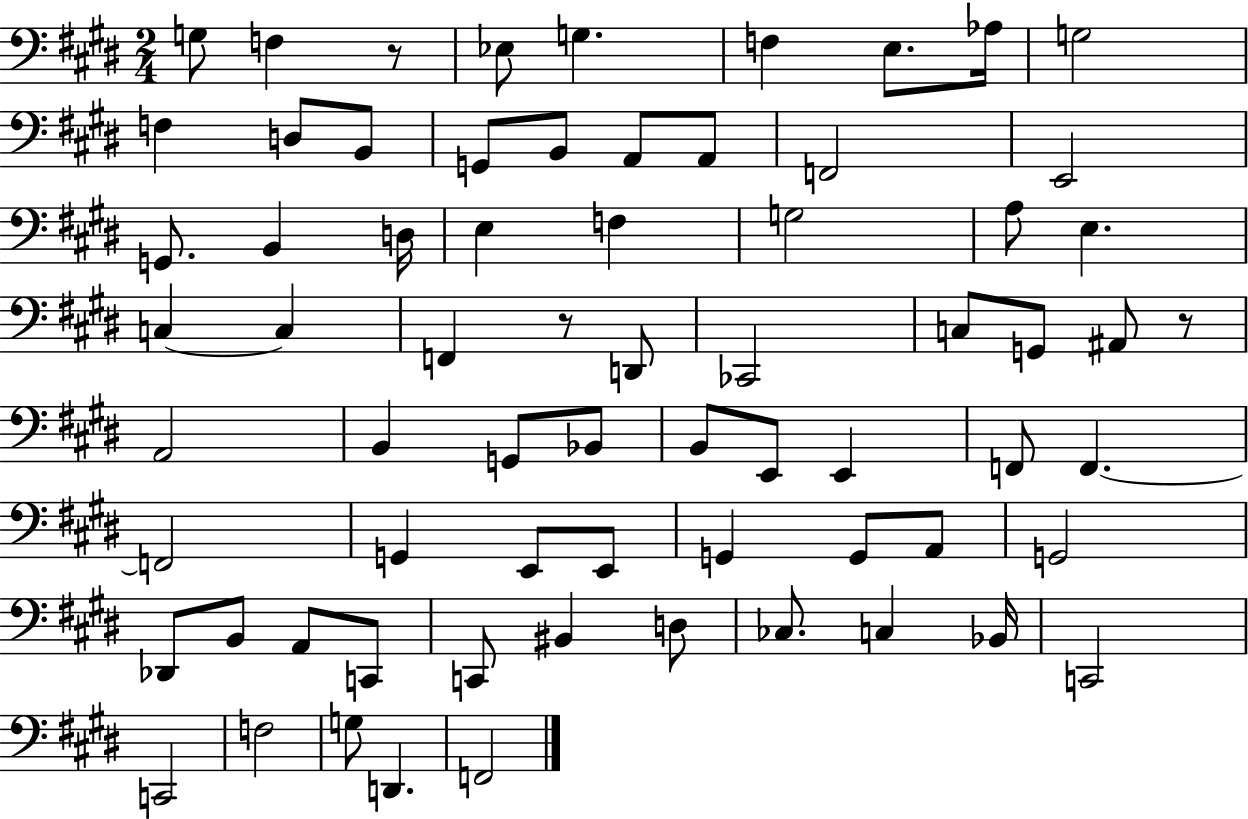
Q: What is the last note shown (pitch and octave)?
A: F2